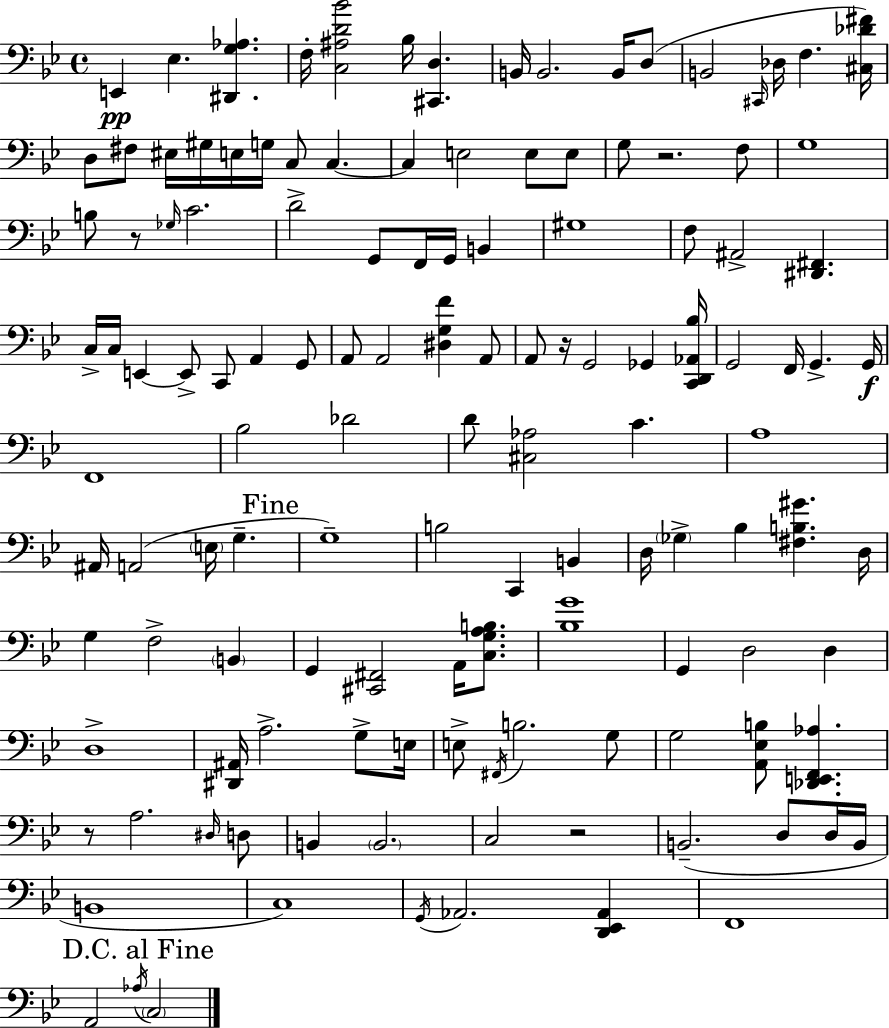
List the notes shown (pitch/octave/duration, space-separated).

E2/q Eb3/q. [D#2,G3,Ab3]/q. F3/s [C3,A#3,D4,Bb4]/h Bb3/s [C#2,D3]/q. B2/s B2/h. B2/s D3/e B2/h {C#2/s} Db3/s F3/q. [C#3,Db4,F#4]/s D3/e F#3/e E#3/s G#3/s E3/s G3/s C3/e C3/q. C3/q E3/h E3/e E3/e G3/e R/h. F3/e G3/w B3/e R/e {Gb3/s} C4/h. D4/h G2/e F2/s G2/s B2/q G#3/w F3/e A#2/h [D#2,F#2]/q. C3/s C3/s E2/q E2/e C2/e A2/q G2/e A2/e A2/h [D#3,G3,F4]/q A2/e A2/e R/s G2/h Gb2/q [C2,D2,Ab2,Bb3]/s G2/h F2/s G2/q. G2/s F2/w Bb3/h Db4/h D4/e [C#3,Ab3]/h C4/q. A3/w A#2/s A2/h E3/s G3/q. G3/w B3/h C2/q B2/q D3/s Gb3/q Bb3/q [F#3,B3,G#4]/q. D3/s G3/q F3/h B2/q G2/q [C#2,F#2]/h A2/s [C3,G3,A3,B3]/e. [Bb3,G4]/w G2/q D3/h D3/q D3/w [D#2,A#2]/s A3/h. G3/e E3/s E3/e {F#2/s} B3/h. G3/e G3/h [A2,Eb3,B3]/e [Db2,E2,F2,Ab3]/q. R/e A3/h. {D#3/s} D3/e B2/q B2/h. C3/h R/h B2/h. D3/e D3/s B2/s B2/w C3/w {G2/s} Ab2/h. [D2,Eb2,Ab2]/q F2/w A2/h {Ab3/s} C3/h